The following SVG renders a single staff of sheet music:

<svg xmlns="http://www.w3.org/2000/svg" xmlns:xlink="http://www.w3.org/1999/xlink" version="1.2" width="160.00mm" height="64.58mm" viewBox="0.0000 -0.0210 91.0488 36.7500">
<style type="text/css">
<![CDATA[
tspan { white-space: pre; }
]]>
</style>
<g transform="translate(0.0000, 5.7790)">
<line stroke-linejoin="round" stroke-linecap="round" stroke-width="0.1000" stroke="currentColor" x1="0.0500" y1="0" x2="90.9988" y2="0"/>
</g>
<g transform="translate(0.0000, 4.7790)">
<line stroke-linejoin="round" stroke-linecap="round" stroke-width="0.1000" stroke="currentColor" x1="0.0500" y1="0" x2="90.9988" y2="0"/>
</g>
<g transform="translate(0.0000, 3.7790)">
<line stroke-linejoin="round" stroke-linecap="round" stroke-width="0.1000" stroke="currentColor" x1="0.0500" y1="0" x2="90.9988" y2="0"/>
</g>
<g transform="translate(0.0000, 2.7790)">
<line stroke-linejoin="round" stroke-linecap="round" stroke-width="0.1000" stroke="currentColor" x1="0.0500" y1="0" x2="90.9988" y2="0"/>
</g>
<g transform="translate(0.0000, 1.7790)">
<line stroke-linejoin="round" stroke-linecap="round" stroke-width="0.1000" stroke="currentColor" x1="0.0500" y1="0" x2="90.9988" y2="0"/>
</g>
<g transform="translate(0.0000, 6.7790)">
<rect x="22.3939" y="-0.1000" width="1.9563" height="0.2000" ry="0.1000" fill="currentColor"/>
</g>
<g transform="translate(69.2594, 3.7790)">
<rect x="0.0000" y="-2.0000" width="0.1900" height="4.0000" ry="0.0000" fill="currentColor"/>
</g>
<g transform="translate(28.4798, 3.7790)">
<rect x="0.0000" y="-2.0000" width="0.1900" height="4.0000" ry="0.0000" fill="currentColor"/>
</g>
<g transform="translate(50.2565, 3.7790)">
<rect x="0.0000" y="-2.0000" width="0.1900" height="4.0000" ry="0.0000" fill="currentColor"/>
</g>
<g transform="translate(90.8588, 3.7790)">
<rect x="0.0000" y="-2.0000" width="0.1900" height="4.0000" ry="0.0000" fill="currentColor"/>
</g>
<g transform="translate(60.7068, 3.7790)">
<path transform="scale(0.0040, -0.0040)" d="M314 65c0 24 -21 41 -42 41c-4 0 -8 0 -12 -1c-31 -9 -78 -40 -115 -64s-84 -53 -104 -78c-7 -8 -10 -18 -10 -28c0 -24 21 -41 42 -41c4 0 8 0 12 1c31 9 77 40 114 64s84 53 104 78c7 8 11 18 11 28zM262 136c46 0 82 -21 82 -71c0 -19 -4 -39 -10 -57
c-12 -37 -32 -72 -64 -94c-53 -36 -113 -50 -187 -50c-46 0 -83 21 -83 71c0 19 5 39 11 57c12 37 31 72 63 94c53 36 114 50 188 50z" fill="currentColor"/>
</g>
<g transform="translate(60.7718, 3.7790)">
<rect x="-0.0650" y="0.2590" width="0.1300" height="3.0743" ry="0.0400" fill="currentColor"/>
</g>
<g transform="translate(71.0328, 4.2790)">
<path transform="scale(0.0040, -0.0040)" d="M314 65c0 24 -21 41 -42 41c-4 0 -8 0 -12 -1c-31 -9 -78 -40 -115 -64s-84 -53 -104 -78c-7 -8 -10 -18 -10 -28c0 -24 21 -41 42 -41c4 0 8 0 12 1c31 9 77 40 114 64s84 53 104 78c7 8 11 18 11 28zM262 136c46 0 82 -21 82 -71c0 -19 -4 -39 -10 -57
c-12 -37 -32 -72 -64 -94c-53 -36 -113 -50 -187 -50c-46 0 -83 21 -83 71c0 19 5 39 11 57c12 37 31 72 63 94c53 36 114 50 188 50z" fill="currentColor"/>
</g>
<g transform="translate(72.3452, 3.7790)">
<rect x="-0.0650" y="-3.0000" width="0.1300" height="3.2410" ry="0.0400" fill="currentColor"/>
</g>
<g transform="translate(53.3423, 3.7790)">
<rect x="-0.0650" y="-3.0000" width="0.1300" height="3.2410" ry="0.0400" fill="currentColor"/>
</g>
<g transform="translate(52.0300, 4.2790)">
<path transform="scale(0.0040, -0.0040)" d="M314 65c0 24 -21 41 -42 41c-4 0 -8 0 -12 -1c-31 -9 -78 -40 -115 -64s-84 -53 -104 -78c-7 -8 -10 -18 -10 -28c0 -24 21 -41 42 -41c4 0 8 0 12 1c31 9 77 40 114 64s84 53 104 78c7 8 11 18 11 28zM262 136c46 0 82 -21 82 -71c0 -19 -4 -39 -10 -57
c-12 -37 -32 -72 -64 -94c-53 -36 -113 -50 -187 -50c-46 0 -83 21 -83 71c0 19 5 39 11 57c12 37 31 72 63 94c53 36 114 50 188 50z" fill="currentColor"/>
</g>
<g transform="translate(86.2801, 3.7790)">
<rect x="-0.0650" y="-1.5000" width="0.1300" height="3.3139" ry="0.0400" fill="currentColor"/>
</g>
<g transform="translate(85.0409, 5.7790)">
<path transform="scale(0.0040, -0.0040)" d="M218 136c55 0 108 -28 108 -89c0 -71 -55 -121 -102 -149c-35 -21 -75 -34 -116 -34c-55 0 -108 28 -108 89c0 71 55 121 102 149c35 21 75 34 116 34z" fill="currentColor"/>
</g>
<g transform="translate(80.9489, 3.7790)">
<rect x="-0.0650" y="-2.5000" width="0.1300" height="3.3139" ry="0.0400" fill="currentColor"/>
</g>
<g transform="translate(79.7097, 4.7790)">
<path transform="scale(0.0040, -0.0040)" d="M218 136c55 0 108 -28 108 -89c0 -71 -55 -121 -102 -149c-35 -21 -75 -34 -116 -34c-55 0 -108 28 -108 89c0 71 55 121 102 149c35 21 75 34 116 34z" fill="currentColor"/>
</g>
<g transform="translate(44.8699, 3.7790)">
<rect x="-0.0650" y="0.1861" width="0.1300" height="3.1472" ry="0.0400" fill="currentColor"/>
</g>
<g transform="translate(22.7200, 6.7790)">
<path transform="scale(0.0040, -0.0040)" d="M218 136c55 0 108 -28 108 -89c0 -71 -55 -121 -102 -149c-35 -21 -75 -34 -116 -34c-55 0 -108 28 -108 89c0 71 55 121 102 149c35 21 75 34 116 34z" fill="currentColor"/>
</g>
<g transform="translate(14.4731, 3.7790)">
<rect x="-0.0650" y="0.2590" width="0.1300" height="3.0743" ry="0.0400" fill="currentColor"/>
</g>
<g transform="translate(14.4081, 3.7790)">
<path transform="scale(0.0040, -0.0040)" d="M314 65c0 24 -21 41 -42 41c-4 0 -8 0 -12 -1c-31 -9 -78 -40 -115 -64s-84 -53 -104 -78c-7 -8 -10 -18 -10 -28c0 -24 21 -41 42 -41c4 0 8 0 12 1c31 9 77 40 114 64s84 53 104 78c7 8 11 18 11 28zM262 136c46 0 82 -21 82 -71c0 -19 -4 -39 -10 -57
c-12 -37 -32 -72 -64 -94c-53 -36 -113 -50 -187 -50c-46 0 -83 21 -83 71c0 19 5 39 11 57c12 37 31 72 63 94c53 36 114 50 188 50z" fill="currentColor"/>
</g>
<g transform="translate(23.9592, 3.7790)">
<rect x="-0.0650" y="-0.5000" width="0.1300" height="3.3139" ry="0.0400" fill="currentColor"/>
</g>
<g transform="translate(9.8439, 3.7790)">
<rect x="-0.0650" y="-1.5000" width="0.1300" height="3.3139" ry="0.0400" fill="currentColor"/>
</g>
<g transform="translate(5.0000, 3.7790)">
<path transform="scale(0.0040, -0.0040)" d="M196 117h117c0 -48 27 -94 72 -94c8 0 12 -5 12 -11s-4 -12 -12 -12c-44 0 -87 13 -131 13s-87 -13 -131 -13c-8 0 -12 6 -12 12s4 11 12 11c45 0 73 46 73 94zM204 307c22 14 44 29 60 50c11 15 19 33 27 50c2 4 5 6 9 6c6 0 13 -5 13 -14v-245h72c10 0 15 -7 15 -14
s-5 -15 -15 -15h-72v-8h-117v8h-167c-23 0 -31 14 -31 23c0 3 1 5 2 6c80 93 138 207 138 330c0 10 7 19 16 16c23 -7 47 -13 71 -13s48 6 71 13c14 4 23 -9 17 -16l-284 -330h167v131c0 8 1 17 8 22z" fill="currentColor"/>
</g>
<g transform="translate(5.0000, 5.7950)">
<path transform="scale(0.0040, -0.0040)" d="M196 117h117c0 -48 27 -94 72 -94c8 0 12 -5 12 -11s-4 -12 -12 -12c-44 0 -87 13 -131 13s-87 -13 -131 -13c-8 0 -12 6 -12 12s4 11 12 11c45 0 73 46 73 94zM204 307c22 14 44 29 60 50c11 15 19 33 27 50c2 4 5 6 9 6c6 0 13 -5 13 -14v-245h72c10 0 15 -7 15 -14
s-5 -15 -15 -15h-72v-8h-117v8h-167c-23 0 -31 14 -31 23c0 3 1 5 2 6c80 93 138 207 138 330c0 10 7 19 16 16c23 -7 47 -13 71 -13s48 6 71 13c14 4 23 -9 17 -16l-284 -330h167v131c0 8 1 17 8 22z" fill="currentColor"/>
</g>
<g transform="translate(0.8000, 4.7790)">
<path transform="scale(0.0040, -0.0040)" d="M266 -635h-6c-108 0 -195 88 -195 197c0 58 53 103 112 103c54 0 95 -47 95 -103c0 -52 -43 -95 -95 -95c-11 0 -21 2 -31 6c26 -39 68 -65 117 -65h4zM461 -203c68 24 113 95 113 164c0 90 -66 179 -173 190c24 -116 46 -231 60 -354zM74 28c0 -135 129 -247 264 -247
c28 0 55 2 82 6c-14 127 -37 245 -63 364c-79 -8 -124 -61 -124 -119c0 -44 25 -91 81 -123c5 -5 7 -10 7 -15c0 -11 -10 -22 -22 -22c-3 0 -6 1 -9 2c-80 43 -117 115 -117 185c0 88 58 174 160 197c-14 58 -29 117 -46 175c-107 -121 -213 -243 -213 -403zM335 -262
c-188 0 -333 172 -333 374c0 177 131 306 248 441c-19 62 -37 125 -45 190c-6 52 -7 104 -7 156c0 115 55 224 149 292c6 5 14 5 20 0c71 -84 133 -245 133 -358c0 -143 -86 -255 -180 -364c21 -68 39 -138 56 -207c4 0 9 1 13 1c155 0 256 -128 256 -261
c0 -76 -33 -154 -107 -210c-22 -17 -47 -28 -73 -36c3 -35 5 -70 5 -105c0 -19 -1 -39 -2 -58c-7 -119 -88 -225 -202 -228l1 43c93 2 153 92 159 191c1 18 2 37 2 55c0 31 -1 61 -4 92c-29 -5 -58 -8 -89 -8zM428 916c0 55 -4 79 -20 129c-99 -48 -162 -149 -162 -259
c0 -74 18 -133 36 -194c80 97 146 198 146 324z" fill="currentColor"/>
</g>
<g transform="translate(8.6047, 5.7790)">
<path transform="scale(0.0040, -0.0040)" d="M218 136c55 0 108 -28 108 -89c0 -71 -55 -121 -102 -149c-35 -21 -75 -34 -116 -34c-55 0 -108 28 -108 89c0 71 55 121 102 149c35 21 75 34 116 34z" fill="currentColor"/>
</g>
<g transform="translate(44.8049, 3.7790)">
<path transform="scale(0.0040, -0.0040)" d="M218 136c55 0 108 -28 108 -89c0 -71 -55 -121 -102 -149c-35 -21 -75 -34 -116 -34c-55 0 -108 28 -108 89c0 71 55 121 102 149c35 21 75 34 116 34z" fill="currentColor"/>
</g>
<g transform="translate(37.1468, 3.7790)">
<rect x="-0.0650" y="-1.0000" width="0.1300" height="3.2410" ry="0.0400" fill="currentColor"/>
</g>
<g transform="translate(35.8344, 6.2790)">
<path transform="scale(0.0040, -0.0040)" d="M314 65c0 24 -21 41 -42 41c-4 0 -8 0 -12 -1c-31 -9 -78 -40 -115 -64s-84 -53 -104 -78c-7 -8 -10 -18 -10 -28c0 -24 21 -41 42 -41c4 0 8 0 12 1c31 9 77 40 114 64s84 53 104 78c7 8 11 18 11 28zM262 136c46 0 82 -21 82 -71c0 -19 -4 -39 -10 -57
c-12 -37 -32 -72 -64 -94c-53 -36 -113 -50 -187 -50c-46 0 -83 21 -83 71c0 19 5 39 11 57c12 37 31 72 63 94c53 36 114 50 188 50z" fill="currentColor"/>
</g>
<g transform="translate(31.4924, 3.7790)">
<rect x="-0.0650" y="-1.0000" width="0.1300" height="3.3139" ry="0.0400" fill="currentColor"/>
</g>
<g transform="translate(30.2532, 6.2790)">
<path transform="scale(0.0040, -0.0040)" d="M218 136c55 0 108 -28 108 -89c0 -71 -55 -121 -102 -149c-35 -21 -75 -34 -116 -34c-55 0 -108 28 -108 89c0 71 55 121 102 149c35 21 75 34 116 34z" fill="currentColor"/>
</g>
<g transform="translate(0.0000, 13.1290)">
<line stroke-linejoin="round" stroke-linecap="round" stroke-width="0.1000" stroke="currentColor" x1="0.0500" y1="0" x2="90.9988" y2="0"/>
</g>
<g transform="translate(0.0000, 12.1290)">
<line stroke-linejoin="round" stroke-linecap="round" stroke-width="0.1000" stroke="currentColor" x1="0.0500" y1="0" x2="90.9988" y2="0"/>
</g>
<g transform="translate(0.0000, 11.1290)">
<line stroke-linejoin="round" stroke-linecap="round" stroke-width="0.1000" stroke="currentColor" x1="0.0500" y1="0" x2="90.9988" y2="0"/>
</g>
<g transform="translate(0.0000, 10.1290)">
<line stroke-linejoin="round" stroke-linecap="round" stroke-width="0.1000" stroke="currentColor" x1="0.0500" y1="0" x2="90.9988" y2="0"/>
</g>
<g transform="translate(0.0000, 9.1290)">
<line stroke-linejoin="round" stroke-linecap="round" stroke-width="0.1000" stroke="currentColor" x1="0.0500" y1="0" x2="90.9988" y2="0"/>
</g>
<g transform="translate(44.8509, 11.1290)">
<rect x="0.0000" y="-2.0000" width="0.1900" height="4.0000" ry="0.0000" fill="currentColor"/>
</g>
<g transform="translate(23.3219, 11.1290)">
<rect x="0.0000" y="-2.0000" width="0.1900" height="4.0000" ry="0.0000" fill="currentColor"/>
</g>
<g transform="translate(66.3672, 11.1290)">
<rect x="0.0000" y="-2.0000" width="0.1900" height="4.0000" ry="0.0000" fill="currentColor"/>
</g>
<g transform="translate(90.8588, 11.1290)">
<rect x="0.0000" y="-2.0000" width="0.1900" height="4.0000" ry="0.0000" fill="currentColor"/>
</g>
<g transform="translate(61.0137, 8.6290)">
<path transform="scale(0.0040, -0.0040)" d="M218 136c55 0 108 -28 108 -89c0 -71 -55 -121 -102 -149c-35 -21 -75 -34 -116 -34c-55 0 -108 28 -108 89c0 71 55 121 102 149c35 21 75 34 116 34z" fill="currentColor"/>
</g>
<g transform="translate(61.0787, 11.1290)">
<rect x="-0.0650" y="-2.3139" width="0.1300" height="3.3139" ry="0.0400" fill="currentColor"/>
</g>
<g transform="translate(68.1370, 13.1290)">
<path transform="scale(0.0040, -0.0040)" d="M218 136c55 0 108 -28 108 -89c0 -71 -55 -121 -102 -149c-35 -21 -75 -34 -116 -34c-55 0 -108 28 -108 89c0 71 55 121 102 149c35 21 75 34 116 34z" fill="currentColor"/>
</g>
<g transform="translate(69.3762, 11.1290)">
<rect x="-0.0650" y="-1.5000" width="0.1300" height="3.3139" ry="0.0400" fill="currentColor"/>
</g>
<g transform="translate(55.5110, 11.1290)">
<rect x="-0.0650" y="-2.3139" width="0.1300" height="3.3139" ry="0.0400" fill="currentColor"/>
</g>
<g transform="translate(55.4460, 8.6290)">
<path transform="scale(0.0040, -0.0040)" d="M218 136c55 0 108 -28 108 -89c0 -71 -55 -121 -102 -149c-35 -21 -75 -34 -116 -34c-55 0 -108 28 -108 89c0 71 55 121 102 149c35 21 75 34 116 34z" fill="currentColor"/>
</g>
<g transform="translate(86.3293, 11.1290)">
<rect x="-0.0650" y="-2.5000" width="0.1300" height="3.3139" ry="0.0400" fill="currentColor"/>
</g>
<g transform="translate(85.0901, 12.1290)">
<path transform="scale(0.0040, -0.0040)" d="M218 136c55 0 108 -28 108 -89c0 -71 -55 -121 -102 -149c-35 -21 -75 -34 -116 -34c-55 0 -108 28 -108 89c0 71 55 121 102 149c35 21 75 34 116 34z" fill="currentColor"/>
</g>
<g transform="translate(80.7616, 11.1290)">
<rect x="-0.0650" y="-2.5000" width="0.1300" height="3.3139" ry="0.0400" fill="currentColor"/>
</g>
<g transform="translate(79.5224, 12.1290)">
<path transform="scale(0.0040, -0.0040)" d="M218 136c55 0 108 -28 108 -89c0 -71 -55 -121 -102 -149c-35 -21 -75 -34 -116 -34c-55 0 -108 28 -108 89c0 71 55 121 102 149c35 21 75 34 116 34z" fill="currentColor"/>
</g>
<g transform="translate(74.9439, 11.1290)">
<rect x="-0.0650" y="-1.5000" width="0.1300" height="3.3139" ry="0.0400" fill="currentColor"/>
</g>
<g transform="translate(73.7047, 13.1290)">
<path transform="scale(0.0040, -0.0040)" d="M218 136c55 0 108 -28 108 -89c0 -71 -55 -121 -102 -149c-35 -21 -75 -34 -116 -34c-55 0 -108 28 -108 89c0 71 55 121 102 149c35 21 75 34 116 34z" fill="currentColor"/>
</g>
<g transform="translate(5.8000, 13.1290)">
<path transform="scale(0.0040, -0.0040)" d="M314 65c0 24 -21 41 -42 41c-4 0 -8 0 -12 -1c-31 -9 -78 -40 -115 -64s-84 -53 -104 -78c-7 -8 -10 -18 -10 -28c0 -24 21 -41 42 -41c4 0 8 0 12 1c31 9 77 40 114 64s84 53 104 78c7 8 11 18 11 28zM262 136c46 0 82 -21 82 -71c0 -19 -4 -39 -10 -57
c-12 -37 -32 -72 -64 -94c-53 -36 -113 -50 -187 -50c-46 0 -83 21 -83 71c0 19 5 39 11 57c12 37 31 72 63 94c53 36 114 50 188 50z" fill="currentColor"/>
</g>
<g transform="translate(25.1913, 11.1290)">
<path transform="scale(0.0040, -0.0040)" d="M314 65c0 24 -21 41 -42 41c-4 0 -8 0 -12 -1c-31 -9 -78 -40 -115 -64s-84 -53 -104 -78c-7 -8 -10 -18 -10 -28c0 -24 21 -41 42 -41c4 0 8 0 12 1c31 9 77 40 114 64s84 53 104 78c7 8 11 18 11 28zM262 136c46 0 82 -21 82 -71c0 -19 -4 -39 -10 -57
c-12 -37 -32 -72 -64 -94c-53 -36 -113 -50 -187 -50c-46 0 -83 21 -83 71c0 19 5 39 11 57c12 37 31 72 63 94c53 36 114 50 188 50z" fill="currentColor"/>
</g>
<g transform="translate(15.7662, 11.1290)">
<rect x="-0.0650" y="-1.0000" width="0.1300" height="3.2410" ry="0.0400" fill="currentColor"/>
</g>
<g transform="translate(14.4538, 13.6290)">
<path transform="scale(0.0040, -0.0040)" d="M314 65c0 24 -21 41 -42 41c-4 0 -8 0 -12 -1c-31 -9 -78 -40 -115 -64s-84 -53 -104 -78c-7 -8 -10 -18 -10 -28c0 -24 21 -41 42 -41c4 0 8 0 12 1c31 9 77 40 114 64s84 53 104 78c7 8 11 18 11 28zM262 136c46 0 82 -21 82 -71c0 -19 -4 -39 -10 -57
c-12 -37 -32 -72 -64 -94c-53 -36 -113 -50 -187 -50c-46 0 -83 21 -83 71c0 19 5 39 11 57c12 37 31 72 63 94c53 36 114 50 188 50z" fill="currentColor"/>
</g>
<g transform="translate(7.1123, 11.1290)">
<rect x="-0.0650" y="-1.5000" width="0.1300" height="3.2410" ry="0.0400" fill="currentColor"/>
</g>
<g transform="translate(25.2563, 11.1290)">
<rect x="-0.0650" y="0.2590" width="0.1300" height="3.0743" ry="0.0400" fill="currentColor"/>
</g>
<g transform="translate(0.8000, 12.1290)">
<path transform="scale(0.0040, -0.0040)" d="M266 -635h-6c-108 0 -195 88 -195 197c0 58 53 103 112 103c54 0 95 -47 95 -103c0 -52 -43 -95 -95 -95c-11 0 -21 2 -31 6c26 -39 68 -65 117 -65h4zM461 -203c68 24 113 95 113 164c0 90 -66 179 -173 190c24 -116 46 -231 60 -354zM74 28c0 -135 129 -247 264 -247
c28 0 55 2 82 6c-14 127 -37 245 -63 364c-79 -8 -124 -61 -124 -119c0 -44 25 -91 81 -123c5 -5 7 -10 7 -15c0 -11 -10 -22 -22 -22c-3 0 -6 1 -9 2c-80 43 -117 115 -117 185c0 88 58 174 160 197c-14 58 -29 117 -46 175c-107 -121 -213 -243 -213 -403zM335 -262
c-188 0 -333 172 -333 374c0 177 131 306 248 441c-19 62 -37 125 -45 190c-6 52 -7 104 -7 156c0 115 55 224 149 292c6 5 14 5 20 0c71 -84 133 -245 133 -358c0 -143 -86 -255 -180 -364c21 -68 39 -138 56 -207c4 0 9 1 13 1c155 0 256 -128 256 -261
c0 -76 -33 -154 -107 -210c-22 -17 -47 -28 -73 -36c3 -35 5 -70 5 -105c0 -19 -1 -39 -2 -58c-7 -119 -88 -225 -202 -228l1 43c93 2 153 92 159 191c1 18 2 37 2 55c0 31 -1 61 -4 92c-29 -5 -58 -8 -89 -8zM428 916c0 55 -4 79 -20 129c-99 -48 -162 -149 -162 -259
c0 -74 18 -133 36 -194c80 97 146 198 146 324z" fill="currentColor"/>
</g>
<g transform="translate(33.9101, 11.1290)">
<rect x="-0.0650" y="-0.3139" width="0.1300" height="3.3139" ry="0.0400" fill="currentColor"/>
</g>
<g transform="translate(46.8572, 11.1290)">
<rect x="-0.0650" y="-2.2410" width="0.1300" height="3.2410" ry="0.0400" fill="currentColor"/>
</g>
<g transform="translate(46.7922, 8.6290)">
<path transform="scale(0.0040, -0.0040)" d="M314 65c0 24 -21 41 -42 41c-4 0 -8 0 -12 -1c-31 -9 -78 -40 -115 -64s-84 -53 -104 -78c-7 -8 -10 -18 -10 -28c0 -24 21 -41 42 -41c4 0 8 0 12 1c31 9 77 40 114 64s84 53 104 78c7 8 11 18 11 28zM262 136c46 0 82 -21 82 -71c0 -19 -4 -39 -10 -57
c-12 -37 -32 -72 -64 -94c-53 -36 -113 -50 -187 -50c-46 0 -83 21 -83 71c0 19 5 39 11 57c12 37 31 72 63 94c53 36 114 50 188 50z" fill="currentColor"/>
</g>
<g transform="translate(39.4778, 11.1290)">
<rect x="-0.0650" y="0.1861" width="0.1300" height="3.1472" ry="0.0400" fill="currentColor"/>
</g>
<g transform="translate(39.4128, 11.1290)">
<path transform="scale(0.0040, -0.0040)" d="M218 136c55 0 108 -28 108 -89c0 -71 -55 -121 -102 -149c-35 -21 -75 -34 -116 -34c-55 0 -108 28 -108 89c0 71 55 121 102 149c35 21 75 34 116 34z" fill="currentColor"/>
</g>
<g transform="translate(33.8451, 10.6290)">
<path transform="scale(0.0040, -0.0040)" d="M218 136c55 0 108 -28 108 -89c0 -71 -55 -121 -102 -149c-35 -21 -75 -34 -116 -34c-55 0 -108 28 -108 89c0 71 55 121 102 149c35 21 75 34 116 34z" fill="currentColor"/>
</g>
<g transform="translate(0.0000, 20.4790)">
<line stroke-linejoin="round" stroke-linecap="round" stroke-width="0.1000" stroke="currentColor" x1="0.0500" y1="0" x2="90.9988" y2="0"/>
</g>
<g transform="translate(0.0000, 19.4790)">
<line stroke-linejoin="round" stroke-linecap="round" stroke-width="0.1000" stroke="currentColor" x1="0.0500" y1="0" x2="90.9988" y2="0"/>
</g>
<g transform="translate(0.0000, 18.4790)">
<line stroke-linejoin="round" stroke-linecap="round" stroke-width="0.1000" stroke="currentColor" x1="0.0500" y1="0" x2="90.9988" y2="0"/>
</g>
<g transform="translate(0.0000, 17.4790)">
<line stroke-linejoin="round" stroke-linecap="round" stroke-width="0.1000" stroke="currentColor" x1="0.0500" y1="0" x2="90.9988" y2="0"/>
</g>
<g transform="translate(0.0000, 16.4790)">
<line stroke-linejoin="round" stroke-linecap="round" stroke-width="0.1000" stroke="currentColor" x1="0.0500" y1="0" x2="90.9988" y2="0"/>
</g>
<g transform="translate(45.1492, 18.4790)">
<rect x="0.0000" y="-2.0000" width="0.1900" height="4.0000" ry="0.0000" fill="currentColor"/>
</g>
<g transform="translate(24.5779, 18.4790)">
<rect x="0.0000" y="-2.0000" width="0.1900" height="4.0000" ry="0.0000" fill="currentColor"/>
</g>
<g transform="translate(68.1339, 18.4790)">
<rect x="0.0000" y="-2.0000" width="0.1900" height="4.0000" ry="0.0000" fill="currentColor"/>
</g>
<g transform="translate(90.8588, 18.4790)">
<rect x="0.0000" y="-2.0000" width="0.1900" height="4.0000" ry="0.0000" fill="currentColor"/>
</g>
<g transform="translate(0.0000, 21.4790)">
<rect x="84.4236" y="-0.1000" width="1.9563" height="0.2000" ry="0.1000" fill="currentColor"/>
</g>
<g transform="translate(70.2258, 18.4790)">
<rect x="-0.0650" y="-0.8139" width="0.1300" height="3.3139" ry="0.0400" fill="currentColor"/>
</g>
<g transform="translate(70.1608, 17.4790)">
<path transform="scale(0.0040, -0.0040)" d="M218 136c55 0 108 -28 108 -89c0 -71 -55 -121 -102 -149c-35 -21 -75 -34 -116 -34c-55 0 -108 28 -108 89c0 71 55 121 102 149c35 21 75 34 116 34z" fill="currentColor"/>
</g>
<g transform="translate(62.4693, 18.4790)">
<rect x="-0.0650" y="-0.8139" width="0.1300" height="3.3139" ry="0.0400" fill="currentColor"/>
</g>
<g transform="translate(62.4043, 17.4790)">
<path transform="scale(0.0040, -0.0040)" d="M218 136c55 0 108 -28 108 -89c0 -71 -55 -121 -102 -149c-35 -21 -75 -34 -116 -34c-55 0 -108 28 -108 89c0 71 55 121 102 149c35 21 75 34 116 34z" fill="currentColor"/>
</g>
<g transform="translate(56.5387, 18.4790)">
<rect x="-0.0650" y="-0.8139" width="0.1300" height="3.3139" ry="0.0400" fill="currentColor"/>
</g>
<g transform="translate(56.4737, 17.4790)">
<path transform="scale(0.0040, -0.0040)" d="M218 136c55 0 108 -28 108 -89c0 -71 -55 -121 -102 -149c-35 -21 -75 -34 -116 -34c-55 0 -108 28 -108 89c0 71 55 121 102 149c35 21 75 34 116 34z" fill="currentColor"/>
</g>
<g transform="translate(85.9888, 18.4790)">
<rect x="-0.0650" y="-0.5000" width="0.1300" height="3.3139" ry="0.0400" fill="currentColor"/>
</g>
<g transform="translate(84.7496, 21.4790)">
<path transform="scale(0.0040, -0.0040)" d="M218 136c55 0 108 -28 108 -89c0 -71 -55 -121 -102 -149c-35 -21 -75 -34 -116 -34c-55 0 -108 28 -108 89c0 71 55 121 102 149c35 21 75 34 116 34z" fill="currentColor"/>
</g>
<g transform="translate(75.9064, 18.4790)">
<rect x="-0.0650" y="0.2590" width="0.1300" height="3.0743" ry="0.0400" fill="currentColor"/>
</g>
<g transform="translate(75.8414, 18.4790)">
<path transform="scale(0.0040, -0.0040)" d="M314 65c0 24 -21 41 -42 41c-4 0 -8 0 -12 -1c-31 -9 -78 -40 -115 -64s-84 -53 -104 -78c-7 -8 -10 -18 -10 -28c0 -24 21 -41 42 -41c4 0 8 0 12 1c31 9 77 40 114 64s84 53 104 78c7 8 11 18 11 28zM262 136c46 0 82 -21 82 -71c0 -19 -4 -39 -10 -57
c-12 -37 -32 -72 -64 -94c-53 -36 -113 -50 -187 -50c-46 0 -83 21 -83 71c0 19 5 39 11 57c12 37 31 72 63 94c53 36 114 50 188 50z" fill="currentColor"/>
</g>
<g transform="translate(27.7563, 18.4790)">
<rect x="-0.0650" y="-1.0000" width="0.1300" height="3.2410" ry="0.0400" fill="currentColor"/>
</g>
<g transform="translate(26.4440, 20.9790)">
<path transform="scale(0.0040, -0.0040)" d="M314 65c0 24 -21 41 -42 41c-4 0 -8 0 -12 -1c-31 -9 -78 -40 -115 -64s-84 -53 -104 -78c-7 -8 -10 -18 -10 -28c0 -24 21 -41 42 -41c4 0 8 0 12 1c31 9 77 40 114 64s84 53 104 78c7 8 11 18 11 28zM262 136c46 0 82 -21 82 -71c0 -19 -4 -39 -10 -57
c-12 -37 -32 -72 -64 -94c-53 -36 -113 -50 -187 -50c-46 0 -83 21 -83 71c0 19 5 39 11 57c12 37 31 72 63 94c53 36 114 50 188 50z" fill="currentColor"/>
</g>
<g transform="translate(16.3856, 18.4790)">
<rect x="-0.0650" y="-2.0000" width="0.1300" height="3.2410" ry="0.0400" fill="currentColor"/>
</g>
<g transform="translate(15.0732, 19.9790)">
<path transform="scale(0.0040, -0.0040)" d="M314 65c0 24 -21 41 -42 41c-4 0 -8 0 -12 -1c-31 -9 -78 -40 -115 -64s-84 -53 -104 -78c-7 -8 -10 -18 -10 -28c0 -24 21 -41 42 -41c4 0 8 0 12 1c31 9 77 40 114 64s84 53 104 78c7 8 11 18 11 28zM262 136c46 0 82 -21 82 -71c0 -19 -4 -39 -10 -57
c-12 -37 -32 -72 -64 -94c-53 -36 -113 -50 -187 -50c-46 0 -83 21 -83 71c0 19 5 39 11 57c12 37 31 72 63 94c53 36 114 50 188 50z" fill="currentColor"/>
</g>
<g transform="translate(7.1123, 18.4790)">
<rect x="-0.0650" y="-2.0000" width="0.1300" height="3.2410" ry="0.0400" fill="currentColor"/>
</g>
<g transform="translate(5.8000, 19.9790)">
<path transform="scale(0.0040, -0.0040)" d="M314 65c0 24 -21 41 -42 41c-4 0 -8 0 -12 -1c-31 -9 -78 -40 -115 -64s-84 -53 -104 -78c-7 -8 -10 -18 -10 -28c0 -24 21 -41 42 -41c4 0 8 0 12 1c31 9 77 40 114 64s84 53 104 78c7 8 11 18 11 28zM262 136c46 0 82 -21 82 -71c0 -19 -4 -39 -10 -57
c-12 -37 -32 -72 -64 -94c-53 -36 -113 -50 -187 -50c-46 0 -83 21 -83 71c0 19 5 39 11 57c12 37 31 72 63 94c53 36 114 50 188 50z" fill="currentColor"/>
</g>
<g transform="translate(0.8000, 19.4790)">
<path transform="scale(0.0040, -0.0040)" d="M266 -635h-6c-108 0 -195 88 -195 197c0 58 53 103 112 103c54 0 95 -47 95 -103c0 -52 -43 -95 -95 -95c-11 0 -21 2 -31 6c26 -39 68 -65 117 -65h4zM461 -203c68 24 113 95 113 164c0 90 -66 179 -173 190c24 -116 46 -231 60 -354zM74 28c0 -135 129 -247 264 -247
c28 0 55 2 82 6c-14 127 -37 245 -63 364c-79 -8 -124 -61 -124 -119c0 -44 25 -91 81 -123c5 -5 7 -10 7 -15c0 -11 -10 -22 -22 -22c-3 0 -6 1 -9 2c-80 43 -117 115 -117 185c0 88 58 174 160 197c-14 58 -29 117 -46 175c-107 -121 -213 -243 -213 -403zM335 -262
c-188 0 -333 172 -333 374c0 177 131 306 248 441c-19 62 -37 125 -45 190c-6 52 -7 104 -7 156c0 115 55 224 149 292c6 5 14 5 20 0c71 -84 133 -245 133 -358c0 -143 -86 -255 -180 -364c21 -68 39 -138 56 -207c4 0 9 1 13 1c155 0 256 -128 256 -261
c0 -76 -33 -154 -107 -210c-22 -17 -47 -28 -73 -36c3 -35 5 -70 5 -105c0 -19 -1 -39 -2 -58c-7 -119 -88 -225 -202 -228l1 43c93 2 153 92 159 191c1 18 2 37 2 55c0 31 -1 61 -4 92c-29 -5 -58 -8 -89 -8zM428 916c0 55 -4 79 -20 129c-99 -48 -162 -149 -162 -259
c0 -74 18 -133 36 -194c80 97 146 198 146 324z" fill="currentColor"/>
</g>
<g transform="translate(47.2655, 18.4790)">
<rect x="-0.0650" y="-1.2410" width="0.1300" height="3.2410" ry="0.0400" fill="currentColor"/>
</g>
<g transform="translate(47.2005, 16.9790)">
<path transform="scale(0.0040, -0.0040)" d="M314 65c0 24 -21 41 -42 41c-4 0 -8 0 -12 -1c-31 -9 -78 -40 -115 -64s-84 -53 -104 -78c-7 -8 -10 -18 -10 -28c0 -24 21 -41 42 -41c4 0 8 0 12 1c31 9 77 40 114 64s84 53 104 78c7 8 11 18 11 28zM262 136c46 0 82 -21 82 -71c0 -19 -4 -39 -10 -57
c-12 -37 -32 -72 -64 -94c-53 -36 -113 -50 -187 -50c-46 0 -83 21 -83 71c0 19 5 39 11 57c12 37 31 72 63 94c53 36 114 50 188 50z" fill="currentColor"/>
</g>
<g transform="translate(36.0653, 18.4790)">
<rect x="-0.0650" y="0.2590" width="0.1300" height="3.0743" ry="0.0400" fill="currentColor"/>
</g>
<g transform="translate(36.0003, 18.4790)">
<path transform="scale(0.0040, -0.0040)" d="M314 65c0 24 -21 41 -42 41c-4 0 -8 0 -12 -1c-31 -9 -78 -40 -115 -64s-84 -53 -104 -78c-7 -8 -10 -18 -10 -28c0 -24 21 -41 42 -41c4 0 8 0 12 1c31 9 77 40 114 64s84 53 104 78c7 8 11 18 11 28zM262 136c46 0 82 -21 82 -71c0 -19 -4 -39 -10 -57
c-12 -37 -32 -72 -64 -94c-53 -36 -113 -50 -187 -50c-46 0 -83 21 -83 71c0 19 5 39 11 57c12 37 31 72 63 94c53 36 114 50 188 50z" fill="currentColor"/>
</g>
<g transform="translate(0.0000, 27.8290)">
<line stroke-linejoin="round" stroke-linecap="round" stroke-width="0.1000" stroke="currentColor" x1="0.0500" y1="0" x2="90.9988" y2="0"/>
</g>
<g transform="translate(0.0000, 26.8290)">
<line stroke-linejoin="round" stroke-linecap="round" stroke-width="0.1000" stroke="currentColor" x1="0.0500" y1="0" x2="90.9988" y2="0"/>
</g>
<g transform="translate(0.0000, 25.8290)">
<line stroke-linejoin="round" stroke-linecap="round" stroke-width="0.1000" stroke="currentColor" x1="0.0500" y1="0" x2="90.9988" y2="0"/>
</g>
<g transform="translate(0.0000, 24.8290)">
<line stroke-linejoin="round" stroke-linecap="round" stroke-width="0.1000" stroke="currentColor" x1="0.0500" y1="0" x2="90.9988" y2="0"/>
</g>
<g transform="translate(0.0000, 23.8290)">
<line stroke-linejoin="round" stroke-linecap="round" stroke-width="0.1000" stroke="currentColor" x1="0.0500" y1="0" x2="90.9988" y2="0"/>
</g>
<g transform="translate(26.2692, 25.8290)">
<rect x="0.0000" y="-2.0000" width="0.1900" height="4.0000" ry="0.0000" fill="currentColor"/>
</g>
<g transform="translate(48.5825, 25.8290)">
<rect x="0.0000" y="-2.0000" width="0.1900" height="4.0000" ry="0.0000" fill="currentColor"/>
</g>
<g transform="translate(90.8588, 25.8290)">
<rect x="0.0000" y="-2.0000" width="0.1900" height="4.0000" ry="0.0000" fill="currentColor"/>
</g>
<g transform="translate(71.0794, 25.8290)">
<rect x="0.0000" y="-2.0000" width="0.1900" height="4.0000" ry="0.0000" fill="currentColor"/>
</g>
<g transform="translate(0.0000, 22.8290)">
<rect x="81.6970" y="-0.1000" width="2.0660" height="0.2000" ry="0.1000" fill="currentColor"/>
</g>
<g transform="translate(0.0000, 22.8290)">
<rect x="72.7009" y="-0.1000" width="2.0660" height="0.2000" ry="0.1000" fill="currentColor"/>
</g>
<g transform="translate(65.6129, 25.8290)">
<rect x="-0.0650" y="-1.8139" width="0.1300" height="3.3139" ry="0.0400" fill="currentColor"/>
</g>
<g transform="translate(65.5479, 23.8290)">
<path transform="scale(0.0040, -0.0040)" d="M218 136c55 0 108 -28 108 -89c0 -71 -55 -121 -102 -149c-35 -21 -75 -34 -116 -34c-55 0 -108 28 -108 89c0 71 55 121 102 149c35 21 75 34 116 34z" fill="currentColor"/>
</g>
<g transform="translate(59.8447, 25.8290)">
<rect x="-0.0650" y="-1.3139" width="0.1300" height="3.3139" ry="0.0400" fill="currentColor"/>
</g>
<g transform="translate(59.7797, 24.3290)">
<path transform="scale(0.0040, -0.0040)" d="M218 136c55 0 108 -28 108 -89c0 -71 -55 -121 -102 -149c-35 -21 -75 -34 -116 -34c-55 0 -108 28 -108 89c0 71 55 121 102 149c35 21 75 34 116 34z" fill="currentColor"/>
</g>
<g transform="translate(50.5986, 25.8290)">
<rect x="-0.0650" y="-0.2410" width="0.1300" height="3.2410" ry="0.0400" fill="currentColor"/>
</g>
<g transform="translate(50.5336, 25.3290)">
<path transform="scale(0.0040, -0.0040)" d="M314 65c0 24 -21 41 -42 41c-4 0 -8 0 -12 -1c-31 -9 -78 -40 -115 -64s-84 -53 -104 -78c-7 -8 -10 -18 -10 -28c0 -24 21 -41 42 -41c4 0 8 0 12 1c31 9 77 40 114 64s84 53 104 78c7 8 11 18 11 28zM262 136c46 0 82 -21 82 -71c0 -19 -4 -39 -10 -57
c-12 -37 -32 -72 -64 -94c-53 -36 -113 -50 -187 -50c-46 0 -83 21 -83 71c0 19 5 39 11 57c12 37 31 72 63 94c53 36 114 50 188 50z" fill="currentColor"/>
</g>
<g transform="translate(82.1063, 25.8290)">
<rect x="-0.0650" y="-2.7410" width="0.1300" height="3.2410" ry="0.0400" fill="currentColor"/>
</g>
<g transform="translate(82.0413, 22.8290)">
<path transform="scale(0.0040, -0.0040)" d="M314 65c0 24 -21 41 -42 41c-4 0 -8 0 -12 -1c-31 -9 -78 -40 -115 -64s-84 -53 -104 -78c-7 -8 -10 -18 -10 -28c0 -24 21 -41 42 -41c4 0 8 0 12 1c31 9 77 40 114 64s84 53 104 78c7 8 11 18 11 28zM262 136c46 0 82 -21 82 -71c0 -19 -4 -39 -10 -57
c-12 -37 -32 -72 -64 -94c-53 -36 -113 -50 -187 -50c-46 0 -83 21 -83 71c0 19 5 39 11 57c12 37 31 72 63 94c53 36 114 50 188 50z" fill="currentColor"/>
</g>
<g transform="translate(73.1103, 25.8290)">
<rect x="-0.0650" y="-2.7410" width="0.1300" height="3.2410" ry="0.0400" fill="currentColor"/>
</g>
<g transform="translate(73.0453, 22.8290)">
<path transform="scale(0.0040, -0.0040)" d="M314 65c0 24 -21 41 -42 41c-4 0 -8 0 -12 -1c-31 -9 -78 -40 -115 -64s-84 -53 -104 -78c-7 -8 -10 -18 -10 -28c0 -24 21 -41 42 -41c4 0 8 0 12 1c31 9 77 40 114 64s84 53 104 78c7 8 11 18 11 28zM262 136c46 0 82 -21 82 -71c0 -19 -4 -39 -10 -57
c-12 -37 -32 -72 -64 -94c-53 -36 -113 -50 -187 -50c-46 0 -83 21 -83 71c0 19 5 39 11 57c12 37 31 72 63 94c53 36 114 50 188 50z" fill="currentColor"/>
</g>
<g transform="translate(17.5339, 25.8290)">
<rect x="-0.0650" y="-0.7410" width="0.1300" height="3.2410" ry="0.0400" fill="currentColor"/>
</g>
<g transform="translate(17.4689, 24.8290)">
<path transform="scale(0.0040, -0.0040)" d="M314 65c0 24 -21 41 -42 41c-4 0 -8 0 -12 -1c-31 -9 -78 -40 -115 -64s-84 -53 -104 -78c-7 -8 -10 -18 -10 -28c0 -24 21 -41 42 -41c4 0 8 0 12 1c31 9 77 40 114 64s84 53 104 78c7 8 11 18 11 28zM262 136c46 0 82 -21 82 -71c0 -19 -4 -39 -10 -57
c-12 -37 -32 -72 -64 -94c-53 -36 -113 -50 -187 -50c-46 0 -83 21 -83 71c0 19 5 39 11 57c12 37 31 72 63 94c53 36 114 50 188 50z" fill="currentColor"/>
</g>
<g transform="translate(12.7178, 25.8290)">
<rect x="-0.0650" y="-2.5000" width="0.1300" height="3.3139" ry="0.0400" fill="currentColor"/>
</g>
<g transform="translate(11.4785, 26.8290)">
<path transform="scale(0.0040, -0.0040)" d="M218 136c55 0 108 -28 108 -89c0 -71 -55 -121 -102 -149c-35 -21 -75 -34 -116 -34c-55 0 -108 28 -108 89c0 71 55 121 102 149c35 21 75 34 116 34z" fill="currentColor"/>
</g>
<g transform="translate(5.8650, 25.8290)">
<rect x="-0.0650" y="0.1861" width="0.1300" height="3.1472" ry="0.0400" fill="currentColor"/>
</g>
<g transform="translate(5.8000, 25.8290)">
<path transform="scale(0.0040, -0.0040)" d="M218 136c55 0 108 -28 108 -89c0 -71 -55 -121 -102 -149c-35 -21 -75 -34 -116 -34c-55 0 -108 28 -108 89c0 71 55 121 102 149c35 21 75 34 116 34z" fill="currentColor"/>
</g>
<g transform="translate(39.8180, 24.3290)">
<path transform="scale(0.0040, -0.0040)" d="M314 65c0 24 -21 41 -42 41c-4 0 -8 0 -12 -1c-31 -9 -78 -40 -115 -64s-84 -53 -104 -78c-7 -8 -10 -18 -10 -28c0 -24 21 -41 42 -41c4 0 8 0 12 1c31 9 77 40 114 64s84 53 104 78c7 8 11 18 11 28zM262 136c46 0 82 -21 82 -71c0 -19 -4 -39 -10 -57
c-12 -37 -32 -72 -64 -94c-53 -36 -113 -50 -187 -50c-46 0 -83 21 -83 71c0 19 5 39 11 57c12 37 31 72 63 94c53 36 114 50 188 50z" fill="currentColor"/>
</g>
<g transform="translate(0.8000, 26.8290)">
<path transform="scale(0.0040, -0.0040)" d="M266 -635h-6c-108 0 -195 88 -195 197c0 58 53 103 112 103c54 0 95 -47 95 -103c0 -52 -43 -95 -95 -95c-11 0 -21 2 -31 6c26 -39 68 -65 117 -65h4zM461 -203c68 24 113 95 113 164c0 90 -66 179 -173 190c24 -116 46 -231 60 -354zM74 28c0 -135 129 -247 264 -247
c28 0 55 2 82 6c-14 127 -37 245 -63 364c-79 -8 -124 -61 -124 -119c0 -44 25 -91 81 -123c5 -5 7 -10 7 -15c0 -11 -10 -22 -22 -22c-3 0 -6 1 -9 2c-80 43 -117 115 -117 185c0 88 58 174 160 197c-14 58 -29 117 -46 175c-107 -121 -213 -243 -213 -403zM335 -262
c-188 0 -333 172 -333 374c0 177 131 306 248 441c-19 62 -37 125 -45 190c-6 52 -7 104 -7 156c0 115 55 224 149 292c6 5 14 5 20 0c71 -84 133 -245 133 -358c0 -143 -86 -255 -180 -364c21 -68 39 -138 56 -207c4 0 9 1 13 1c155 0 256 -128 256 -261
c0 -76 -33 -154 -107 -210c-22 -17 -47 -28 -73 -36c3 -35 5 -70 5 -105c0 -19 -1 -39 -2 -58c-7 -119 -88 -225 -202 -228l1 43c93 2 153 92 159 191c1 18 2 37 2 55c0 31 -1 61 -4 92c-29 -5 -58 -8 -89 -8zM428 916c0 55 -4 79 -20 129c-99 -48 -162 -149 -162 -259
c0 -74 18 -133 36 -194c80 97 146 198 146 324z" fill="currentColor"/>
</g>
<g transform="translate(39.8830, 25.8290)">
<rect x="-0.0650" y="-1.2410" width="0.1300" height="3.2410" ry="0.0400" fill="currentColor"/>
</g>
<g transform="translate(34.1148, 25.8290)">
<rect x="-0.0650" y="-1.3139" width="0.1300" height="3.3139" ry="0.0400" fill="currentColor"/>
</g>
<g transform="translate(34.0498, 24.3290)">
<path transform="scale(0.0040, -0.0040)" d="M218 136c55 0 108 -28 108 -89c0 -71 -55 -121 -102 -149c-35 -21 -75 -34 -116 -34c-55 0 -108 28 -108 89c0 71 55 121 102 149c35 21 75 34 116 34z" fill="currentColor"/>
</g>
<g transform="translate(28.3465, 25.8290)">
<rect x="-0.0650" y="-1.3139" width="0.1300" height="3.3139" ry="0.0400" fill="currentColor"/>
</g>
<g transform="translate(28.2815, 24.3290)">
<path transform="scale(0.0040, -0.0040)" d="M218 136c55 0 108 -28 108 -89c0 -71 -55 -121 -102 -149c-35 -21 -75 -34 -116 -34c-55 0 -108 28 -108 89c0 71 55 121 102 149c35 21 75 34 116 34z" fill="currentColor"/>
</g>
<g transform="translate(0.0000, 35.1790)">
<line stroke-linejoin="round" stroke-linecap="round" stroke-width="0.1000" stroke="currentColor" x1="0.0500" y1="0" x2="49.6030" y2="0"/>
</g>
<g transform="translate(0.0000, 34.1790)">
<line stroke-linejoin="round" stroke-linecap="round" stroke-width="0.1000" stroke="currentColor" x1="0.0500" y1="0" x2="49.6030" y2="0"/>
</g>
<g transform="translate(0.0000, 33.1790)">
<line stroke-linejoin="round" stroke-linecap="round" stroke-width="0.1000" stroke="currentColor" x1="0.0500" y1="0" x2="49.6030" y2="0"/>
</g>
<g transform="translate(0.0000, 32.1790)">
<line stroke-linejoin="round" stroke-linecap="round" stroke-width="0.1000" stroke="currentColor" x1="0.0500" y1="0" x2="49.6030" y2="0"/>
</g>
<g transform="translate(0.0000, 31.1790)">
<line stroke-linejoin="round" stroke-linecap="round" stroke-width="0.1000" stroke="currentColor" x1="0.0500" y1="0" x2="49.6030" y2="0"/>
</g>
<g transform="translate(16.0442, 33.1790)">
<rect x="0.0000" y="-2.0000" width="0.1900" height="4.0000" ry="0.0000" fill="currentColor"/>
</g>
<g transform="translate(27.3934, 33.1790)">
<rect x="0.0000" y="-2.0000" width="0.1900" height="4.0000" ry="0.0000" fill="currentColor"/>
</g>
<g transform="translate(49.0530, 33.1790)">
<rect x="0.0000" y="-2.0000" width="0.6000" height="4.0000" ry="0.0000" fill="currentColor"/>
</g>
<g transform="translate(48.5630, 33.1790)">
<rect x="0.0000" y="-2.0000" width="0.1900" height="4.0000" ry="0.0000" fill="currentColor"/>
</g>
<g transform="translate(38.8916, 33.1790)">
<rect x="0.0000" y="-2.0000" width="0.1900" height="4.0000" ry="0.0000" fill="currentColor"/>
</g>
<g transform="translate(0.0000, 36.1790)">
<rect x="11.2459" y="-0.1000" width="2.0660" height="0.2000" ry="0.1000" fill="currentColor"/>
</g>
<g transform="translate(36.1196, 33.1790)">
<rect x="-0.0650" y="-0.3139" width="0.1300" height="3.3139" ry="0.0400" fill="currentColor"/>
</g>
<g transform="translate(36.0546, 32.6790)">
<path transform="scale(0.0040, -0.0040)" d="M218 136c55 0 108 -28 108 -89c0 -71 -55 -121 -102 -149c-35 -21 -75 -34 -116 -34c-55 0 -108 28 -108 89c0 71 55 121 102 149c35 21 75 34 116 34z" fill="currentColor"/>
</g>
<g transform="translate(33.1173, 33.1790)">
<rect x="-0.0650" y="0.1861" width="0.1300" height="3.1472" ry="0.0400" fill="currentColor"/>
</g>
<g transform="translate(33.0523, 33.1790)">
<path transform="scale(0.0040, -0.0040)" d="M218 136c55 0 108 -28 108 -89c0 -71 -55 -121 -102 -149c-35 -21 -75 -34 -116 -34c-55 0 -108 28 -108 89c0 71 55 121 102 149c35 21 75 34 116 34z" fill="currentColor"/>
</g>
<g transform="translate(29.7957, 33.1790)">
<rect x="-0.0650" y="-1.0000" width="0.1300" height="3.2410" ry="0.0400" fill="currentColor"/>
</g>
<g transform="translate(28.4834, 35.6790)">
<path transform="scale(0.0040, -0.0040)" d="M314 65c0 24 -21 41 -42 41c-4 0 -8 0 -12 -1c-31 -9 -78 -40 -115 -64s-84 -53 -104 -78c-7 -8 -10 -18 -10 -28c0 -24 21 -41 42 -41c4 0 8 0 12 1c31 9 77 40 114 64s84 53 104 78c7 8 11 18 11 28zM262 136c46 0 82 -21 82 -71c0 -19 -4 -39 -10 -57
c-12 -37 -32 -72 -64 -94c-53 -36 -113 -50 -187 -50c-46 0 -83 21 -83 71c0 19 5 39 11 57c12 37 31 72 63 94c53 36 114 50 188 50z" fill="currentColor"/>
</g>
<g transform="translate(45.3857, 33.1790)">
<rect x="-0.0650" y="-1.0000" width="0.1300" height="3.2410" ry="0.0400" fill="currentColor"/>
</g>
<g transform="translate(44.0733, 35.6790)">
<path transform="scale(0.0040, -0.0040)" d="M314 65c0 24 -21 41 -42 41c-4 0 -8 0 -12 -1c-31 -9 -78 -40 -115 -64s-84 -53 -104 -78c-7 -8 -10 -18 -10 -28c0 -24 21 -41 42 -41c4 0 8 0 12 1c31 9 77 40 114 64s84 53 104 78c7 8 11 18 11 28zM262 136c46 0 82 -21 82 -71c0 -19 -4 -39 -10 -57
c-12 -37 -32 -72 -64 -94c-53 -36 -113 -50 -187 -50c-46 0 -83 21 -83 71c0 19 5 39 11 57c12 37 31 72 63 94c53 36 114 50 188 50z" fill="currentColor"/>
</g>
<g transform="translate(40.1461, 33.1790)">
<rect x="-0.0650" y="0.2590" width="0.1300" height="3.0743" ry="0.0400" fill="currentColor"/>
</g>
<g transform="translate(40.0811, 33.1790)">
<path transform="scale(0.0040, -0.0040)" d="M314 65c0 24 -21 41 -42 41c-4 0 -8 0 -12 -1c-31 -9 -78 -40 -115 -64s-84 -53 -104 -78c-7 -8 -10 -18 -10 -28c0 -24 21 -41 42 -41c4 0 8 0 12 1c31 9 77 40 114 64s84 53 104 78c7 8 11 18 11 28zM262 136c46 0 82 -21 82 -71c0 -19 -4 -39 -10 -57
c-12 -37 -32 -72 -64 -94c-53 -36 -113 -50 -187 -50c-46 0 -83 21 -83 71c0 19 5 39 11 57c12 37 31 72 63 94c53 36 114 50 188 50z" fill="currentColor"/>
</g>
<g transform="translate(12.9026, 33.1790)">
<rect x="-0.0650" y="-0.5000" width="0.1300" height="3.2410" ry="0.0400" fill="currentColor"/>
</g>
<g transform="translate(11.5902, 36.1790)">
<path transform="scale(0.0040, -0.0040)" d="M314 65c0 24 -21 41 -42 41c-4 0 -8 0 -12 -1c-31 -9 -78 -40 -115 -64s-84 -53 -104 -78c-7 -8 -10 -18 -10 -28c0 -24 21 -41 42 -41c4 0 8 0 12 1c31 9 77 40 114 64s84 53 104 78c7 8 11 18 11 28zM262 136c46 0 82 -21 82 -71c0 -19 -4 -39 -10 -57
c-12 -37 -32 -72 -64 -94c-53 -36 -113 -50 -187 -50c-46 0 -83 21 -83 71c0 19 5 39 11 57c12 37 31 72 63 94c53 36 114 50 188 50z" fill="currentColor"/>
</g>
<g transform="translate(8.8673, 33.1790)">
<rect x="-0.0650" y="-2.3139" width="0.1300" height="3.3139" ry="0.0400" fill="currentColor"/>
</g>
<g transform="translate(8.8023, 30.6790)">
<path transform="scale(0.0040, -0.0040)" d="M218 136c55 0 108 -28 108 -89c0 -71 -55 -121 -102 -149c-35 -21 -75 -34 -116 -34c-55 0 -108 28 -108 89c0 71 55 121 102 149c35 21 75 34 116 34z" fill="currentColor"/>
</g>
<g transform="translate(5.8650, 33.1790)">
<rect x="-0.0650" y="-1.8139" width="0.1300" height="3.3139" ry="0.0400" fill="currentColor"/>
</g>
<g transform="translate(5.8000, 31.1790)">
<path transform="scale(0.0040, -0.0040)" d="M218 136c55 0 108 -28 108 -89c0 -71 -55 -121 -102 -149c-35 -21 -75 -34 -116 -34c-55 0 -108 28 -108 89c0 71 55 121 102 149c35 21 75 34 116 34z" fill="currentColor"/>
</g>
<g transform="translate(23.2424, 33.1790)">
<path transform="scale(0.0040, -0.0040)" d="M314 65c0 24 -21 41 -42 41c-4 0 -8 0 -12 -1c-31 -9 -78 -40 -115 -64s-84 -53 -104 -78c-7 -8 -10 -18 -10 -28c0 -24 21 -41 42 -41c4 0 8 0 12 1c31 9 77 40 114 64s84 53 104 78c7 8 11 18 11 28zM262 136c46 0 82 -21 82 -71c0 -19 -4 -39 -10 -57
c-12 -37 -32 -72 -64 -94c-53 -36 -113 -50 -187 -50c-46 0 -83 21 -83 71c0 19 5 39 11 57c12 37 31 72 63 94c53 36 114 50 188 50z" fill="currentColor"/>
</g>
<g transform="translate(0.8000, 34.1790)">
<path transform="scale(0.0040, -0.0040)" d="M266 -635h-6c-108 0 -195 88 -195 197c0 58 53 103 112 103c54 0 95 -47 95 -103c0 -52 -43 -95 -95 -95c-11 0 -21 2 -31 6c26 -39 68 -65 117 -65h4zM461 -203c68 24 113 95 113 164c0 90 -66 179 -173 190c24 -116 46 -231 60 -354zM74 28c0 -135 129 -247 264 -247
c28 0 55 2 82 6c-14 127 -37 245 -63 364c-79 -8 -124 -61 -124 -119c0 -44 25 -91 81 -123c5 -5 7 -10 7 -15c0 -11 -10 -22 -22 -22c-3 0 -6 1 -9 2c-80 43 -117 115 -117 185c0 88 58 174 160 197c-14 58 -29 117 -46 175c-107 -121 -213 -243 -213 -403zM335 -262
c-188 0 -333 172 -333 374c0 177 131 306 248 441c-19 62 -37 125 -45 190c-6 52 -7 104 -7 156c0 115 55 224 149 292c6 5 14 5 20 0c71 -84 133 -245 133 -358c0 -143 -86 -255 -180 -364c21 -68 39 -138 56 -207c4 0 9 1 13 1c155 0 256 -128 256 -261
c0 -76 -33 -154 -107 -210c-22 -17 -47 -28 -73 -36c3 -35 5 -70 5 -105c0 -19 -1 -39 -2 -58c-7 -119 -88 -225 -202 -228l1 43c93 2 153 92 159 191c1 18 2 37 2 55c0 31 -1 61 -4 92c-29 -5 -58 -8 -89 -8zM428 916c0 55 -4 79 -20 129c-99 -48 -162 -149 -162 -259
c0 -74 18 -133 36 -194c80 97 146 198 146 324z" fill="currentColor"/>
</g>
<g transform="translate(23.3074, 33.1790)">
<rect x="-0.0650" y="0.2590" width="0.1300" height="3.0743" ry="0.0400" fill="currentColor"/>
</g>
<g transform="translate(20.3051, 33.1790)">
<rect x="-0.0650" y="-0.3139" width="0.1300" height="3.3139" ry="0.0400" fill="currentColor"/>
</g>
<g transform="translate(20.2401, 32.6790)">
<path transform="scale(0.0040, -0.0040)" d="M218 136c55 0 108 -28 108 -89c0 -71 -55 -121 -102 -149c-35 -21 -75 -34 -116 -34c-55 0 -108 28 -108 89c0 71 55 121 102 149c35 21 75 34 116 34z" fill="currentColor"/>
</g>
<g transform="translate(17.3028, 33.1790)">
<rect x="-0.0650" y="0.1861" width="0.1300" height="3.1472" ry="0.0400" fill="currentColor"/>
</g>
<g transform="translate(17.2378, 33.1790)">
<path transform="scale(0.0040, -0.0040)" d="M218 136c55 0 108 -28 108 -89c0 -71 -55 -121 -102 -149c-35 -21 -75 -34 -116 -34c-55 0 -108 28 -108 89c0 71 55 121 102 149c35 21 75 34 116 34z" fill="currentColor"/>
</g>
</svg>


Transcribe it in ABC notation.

X:1
T:
M:4/4
L:1/8
K:C
E2 B4 C2 | D2 D4 B2 | A4 B4 | A4 G2 E2 |
E4 D4 | B4 c2 B2 | g4 g2 g2 | E2 E2 G2 G2 |
F4 F4 | D4 B4 | e4 d2 d2 | d2 B4 C2 |
B2 G2 d4 | e2 e2 e4 | c4 e2 f2 | a4 a4 |
f2 g2 C4 | B2 c2 B4 | D4 B2 c2 | B4 D4 |]